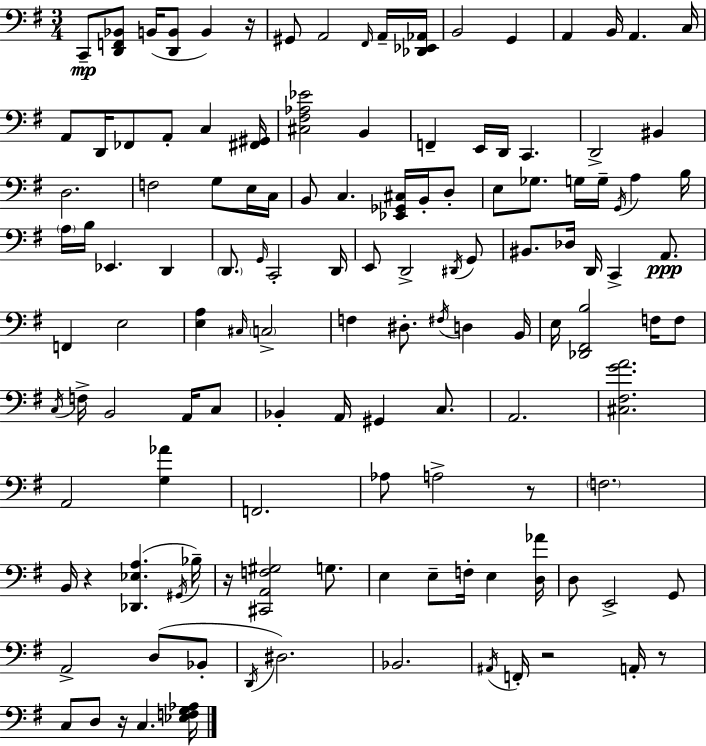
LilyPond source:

{
  \clef bass
  \numericTimeSignature
  \time 3/4
  \key e \minor
  c,8--\mp <d, f, bes,>8 b,16( <d, b,>8 b,4) r16 | gis,8 a,2 \grace { fis,16 } a,16-- <des, ees, aes,>16 | b,2 g,4 | a,4 b,16 a,4. c16 | \break a,8 d,16 fes,8 a,8-. c4 <fis, gis,>16 | <cis fis aes ees'>2 b,4 | f,4-- e,16 d,16 c,4. | d,2-> bis,4 | \break d2. | f2 g8 e16 c16 | b,8 c4. <ees, ges, cis>16 b,16-. d8-. | e8 ges8. g16 g16-- \acciaccatura { g,16 } a4 b16 | \break \parenthesize a16 b16 ees,4. d,4 | \parenthesize d,8. \grace { g,16 } c,2-. d,16 | e,8 d,2-> \acciaccatura { dis,16 } g,8 | bis,8. des16 d,16 c,4-> a,8.\ppp | \break f,4 e2 | <e a>4 \grace { cis16 } \parenthesize c2-> | f4 dis8.-. \acciaccatura { fis16 } d4 b,16 | e16 <des, fis, b>2 f16 f8 | \break \acciaccatura { c16 } f16-> b,2 a,16 c8 | bes,4-. a,16 gis,4 c8. | a,2. | <cis fis g' a'>2. | \break a,2 <g aes'>4 | f,2. | aes8 a2-> r8 | \parenthesize f2. | \break b,16 r4 <des, ees a>4.( \acciaccatura { gis,16 } bes16--) | r16 <cis, a, f gis>2 g8. | e4 e8-- f16-. e4 <d aes'>16 | d8 e,2-> g,8 | \break a,2-> d8( bes,8-. | \acciaccatura { d,16 } dis2.) | bes,2. | \acciaccatura { ais,16 } f,16-. r2 a,16-. r8 | \break c8 d8 r16 c4. <ees f g aes>16 | \bar "|."
}